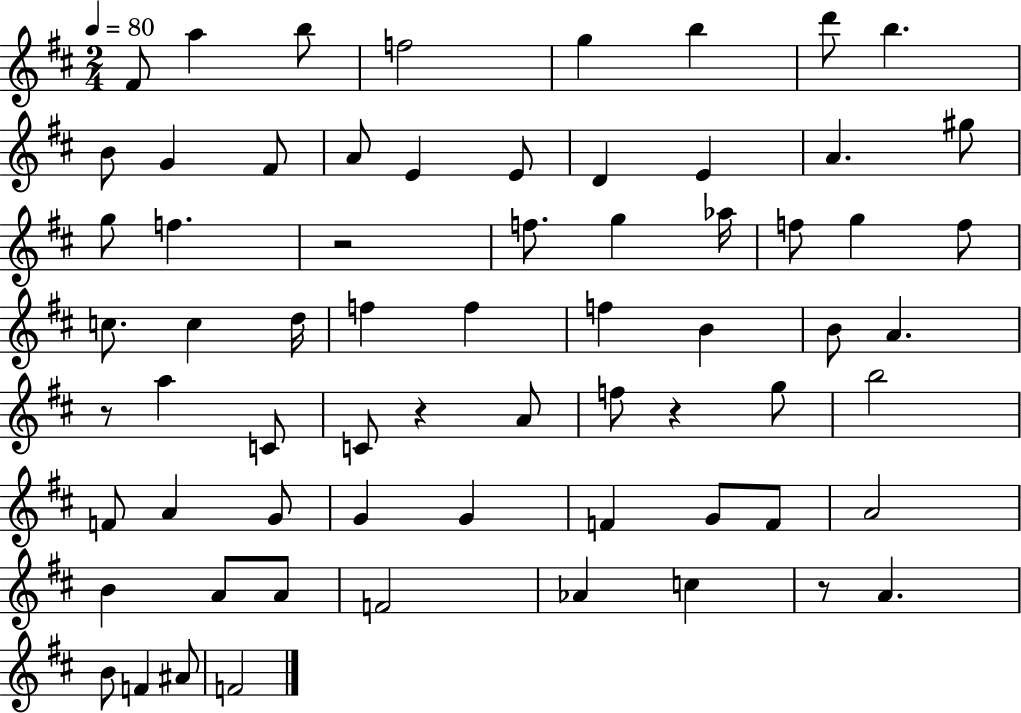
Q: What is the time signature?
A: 2/4